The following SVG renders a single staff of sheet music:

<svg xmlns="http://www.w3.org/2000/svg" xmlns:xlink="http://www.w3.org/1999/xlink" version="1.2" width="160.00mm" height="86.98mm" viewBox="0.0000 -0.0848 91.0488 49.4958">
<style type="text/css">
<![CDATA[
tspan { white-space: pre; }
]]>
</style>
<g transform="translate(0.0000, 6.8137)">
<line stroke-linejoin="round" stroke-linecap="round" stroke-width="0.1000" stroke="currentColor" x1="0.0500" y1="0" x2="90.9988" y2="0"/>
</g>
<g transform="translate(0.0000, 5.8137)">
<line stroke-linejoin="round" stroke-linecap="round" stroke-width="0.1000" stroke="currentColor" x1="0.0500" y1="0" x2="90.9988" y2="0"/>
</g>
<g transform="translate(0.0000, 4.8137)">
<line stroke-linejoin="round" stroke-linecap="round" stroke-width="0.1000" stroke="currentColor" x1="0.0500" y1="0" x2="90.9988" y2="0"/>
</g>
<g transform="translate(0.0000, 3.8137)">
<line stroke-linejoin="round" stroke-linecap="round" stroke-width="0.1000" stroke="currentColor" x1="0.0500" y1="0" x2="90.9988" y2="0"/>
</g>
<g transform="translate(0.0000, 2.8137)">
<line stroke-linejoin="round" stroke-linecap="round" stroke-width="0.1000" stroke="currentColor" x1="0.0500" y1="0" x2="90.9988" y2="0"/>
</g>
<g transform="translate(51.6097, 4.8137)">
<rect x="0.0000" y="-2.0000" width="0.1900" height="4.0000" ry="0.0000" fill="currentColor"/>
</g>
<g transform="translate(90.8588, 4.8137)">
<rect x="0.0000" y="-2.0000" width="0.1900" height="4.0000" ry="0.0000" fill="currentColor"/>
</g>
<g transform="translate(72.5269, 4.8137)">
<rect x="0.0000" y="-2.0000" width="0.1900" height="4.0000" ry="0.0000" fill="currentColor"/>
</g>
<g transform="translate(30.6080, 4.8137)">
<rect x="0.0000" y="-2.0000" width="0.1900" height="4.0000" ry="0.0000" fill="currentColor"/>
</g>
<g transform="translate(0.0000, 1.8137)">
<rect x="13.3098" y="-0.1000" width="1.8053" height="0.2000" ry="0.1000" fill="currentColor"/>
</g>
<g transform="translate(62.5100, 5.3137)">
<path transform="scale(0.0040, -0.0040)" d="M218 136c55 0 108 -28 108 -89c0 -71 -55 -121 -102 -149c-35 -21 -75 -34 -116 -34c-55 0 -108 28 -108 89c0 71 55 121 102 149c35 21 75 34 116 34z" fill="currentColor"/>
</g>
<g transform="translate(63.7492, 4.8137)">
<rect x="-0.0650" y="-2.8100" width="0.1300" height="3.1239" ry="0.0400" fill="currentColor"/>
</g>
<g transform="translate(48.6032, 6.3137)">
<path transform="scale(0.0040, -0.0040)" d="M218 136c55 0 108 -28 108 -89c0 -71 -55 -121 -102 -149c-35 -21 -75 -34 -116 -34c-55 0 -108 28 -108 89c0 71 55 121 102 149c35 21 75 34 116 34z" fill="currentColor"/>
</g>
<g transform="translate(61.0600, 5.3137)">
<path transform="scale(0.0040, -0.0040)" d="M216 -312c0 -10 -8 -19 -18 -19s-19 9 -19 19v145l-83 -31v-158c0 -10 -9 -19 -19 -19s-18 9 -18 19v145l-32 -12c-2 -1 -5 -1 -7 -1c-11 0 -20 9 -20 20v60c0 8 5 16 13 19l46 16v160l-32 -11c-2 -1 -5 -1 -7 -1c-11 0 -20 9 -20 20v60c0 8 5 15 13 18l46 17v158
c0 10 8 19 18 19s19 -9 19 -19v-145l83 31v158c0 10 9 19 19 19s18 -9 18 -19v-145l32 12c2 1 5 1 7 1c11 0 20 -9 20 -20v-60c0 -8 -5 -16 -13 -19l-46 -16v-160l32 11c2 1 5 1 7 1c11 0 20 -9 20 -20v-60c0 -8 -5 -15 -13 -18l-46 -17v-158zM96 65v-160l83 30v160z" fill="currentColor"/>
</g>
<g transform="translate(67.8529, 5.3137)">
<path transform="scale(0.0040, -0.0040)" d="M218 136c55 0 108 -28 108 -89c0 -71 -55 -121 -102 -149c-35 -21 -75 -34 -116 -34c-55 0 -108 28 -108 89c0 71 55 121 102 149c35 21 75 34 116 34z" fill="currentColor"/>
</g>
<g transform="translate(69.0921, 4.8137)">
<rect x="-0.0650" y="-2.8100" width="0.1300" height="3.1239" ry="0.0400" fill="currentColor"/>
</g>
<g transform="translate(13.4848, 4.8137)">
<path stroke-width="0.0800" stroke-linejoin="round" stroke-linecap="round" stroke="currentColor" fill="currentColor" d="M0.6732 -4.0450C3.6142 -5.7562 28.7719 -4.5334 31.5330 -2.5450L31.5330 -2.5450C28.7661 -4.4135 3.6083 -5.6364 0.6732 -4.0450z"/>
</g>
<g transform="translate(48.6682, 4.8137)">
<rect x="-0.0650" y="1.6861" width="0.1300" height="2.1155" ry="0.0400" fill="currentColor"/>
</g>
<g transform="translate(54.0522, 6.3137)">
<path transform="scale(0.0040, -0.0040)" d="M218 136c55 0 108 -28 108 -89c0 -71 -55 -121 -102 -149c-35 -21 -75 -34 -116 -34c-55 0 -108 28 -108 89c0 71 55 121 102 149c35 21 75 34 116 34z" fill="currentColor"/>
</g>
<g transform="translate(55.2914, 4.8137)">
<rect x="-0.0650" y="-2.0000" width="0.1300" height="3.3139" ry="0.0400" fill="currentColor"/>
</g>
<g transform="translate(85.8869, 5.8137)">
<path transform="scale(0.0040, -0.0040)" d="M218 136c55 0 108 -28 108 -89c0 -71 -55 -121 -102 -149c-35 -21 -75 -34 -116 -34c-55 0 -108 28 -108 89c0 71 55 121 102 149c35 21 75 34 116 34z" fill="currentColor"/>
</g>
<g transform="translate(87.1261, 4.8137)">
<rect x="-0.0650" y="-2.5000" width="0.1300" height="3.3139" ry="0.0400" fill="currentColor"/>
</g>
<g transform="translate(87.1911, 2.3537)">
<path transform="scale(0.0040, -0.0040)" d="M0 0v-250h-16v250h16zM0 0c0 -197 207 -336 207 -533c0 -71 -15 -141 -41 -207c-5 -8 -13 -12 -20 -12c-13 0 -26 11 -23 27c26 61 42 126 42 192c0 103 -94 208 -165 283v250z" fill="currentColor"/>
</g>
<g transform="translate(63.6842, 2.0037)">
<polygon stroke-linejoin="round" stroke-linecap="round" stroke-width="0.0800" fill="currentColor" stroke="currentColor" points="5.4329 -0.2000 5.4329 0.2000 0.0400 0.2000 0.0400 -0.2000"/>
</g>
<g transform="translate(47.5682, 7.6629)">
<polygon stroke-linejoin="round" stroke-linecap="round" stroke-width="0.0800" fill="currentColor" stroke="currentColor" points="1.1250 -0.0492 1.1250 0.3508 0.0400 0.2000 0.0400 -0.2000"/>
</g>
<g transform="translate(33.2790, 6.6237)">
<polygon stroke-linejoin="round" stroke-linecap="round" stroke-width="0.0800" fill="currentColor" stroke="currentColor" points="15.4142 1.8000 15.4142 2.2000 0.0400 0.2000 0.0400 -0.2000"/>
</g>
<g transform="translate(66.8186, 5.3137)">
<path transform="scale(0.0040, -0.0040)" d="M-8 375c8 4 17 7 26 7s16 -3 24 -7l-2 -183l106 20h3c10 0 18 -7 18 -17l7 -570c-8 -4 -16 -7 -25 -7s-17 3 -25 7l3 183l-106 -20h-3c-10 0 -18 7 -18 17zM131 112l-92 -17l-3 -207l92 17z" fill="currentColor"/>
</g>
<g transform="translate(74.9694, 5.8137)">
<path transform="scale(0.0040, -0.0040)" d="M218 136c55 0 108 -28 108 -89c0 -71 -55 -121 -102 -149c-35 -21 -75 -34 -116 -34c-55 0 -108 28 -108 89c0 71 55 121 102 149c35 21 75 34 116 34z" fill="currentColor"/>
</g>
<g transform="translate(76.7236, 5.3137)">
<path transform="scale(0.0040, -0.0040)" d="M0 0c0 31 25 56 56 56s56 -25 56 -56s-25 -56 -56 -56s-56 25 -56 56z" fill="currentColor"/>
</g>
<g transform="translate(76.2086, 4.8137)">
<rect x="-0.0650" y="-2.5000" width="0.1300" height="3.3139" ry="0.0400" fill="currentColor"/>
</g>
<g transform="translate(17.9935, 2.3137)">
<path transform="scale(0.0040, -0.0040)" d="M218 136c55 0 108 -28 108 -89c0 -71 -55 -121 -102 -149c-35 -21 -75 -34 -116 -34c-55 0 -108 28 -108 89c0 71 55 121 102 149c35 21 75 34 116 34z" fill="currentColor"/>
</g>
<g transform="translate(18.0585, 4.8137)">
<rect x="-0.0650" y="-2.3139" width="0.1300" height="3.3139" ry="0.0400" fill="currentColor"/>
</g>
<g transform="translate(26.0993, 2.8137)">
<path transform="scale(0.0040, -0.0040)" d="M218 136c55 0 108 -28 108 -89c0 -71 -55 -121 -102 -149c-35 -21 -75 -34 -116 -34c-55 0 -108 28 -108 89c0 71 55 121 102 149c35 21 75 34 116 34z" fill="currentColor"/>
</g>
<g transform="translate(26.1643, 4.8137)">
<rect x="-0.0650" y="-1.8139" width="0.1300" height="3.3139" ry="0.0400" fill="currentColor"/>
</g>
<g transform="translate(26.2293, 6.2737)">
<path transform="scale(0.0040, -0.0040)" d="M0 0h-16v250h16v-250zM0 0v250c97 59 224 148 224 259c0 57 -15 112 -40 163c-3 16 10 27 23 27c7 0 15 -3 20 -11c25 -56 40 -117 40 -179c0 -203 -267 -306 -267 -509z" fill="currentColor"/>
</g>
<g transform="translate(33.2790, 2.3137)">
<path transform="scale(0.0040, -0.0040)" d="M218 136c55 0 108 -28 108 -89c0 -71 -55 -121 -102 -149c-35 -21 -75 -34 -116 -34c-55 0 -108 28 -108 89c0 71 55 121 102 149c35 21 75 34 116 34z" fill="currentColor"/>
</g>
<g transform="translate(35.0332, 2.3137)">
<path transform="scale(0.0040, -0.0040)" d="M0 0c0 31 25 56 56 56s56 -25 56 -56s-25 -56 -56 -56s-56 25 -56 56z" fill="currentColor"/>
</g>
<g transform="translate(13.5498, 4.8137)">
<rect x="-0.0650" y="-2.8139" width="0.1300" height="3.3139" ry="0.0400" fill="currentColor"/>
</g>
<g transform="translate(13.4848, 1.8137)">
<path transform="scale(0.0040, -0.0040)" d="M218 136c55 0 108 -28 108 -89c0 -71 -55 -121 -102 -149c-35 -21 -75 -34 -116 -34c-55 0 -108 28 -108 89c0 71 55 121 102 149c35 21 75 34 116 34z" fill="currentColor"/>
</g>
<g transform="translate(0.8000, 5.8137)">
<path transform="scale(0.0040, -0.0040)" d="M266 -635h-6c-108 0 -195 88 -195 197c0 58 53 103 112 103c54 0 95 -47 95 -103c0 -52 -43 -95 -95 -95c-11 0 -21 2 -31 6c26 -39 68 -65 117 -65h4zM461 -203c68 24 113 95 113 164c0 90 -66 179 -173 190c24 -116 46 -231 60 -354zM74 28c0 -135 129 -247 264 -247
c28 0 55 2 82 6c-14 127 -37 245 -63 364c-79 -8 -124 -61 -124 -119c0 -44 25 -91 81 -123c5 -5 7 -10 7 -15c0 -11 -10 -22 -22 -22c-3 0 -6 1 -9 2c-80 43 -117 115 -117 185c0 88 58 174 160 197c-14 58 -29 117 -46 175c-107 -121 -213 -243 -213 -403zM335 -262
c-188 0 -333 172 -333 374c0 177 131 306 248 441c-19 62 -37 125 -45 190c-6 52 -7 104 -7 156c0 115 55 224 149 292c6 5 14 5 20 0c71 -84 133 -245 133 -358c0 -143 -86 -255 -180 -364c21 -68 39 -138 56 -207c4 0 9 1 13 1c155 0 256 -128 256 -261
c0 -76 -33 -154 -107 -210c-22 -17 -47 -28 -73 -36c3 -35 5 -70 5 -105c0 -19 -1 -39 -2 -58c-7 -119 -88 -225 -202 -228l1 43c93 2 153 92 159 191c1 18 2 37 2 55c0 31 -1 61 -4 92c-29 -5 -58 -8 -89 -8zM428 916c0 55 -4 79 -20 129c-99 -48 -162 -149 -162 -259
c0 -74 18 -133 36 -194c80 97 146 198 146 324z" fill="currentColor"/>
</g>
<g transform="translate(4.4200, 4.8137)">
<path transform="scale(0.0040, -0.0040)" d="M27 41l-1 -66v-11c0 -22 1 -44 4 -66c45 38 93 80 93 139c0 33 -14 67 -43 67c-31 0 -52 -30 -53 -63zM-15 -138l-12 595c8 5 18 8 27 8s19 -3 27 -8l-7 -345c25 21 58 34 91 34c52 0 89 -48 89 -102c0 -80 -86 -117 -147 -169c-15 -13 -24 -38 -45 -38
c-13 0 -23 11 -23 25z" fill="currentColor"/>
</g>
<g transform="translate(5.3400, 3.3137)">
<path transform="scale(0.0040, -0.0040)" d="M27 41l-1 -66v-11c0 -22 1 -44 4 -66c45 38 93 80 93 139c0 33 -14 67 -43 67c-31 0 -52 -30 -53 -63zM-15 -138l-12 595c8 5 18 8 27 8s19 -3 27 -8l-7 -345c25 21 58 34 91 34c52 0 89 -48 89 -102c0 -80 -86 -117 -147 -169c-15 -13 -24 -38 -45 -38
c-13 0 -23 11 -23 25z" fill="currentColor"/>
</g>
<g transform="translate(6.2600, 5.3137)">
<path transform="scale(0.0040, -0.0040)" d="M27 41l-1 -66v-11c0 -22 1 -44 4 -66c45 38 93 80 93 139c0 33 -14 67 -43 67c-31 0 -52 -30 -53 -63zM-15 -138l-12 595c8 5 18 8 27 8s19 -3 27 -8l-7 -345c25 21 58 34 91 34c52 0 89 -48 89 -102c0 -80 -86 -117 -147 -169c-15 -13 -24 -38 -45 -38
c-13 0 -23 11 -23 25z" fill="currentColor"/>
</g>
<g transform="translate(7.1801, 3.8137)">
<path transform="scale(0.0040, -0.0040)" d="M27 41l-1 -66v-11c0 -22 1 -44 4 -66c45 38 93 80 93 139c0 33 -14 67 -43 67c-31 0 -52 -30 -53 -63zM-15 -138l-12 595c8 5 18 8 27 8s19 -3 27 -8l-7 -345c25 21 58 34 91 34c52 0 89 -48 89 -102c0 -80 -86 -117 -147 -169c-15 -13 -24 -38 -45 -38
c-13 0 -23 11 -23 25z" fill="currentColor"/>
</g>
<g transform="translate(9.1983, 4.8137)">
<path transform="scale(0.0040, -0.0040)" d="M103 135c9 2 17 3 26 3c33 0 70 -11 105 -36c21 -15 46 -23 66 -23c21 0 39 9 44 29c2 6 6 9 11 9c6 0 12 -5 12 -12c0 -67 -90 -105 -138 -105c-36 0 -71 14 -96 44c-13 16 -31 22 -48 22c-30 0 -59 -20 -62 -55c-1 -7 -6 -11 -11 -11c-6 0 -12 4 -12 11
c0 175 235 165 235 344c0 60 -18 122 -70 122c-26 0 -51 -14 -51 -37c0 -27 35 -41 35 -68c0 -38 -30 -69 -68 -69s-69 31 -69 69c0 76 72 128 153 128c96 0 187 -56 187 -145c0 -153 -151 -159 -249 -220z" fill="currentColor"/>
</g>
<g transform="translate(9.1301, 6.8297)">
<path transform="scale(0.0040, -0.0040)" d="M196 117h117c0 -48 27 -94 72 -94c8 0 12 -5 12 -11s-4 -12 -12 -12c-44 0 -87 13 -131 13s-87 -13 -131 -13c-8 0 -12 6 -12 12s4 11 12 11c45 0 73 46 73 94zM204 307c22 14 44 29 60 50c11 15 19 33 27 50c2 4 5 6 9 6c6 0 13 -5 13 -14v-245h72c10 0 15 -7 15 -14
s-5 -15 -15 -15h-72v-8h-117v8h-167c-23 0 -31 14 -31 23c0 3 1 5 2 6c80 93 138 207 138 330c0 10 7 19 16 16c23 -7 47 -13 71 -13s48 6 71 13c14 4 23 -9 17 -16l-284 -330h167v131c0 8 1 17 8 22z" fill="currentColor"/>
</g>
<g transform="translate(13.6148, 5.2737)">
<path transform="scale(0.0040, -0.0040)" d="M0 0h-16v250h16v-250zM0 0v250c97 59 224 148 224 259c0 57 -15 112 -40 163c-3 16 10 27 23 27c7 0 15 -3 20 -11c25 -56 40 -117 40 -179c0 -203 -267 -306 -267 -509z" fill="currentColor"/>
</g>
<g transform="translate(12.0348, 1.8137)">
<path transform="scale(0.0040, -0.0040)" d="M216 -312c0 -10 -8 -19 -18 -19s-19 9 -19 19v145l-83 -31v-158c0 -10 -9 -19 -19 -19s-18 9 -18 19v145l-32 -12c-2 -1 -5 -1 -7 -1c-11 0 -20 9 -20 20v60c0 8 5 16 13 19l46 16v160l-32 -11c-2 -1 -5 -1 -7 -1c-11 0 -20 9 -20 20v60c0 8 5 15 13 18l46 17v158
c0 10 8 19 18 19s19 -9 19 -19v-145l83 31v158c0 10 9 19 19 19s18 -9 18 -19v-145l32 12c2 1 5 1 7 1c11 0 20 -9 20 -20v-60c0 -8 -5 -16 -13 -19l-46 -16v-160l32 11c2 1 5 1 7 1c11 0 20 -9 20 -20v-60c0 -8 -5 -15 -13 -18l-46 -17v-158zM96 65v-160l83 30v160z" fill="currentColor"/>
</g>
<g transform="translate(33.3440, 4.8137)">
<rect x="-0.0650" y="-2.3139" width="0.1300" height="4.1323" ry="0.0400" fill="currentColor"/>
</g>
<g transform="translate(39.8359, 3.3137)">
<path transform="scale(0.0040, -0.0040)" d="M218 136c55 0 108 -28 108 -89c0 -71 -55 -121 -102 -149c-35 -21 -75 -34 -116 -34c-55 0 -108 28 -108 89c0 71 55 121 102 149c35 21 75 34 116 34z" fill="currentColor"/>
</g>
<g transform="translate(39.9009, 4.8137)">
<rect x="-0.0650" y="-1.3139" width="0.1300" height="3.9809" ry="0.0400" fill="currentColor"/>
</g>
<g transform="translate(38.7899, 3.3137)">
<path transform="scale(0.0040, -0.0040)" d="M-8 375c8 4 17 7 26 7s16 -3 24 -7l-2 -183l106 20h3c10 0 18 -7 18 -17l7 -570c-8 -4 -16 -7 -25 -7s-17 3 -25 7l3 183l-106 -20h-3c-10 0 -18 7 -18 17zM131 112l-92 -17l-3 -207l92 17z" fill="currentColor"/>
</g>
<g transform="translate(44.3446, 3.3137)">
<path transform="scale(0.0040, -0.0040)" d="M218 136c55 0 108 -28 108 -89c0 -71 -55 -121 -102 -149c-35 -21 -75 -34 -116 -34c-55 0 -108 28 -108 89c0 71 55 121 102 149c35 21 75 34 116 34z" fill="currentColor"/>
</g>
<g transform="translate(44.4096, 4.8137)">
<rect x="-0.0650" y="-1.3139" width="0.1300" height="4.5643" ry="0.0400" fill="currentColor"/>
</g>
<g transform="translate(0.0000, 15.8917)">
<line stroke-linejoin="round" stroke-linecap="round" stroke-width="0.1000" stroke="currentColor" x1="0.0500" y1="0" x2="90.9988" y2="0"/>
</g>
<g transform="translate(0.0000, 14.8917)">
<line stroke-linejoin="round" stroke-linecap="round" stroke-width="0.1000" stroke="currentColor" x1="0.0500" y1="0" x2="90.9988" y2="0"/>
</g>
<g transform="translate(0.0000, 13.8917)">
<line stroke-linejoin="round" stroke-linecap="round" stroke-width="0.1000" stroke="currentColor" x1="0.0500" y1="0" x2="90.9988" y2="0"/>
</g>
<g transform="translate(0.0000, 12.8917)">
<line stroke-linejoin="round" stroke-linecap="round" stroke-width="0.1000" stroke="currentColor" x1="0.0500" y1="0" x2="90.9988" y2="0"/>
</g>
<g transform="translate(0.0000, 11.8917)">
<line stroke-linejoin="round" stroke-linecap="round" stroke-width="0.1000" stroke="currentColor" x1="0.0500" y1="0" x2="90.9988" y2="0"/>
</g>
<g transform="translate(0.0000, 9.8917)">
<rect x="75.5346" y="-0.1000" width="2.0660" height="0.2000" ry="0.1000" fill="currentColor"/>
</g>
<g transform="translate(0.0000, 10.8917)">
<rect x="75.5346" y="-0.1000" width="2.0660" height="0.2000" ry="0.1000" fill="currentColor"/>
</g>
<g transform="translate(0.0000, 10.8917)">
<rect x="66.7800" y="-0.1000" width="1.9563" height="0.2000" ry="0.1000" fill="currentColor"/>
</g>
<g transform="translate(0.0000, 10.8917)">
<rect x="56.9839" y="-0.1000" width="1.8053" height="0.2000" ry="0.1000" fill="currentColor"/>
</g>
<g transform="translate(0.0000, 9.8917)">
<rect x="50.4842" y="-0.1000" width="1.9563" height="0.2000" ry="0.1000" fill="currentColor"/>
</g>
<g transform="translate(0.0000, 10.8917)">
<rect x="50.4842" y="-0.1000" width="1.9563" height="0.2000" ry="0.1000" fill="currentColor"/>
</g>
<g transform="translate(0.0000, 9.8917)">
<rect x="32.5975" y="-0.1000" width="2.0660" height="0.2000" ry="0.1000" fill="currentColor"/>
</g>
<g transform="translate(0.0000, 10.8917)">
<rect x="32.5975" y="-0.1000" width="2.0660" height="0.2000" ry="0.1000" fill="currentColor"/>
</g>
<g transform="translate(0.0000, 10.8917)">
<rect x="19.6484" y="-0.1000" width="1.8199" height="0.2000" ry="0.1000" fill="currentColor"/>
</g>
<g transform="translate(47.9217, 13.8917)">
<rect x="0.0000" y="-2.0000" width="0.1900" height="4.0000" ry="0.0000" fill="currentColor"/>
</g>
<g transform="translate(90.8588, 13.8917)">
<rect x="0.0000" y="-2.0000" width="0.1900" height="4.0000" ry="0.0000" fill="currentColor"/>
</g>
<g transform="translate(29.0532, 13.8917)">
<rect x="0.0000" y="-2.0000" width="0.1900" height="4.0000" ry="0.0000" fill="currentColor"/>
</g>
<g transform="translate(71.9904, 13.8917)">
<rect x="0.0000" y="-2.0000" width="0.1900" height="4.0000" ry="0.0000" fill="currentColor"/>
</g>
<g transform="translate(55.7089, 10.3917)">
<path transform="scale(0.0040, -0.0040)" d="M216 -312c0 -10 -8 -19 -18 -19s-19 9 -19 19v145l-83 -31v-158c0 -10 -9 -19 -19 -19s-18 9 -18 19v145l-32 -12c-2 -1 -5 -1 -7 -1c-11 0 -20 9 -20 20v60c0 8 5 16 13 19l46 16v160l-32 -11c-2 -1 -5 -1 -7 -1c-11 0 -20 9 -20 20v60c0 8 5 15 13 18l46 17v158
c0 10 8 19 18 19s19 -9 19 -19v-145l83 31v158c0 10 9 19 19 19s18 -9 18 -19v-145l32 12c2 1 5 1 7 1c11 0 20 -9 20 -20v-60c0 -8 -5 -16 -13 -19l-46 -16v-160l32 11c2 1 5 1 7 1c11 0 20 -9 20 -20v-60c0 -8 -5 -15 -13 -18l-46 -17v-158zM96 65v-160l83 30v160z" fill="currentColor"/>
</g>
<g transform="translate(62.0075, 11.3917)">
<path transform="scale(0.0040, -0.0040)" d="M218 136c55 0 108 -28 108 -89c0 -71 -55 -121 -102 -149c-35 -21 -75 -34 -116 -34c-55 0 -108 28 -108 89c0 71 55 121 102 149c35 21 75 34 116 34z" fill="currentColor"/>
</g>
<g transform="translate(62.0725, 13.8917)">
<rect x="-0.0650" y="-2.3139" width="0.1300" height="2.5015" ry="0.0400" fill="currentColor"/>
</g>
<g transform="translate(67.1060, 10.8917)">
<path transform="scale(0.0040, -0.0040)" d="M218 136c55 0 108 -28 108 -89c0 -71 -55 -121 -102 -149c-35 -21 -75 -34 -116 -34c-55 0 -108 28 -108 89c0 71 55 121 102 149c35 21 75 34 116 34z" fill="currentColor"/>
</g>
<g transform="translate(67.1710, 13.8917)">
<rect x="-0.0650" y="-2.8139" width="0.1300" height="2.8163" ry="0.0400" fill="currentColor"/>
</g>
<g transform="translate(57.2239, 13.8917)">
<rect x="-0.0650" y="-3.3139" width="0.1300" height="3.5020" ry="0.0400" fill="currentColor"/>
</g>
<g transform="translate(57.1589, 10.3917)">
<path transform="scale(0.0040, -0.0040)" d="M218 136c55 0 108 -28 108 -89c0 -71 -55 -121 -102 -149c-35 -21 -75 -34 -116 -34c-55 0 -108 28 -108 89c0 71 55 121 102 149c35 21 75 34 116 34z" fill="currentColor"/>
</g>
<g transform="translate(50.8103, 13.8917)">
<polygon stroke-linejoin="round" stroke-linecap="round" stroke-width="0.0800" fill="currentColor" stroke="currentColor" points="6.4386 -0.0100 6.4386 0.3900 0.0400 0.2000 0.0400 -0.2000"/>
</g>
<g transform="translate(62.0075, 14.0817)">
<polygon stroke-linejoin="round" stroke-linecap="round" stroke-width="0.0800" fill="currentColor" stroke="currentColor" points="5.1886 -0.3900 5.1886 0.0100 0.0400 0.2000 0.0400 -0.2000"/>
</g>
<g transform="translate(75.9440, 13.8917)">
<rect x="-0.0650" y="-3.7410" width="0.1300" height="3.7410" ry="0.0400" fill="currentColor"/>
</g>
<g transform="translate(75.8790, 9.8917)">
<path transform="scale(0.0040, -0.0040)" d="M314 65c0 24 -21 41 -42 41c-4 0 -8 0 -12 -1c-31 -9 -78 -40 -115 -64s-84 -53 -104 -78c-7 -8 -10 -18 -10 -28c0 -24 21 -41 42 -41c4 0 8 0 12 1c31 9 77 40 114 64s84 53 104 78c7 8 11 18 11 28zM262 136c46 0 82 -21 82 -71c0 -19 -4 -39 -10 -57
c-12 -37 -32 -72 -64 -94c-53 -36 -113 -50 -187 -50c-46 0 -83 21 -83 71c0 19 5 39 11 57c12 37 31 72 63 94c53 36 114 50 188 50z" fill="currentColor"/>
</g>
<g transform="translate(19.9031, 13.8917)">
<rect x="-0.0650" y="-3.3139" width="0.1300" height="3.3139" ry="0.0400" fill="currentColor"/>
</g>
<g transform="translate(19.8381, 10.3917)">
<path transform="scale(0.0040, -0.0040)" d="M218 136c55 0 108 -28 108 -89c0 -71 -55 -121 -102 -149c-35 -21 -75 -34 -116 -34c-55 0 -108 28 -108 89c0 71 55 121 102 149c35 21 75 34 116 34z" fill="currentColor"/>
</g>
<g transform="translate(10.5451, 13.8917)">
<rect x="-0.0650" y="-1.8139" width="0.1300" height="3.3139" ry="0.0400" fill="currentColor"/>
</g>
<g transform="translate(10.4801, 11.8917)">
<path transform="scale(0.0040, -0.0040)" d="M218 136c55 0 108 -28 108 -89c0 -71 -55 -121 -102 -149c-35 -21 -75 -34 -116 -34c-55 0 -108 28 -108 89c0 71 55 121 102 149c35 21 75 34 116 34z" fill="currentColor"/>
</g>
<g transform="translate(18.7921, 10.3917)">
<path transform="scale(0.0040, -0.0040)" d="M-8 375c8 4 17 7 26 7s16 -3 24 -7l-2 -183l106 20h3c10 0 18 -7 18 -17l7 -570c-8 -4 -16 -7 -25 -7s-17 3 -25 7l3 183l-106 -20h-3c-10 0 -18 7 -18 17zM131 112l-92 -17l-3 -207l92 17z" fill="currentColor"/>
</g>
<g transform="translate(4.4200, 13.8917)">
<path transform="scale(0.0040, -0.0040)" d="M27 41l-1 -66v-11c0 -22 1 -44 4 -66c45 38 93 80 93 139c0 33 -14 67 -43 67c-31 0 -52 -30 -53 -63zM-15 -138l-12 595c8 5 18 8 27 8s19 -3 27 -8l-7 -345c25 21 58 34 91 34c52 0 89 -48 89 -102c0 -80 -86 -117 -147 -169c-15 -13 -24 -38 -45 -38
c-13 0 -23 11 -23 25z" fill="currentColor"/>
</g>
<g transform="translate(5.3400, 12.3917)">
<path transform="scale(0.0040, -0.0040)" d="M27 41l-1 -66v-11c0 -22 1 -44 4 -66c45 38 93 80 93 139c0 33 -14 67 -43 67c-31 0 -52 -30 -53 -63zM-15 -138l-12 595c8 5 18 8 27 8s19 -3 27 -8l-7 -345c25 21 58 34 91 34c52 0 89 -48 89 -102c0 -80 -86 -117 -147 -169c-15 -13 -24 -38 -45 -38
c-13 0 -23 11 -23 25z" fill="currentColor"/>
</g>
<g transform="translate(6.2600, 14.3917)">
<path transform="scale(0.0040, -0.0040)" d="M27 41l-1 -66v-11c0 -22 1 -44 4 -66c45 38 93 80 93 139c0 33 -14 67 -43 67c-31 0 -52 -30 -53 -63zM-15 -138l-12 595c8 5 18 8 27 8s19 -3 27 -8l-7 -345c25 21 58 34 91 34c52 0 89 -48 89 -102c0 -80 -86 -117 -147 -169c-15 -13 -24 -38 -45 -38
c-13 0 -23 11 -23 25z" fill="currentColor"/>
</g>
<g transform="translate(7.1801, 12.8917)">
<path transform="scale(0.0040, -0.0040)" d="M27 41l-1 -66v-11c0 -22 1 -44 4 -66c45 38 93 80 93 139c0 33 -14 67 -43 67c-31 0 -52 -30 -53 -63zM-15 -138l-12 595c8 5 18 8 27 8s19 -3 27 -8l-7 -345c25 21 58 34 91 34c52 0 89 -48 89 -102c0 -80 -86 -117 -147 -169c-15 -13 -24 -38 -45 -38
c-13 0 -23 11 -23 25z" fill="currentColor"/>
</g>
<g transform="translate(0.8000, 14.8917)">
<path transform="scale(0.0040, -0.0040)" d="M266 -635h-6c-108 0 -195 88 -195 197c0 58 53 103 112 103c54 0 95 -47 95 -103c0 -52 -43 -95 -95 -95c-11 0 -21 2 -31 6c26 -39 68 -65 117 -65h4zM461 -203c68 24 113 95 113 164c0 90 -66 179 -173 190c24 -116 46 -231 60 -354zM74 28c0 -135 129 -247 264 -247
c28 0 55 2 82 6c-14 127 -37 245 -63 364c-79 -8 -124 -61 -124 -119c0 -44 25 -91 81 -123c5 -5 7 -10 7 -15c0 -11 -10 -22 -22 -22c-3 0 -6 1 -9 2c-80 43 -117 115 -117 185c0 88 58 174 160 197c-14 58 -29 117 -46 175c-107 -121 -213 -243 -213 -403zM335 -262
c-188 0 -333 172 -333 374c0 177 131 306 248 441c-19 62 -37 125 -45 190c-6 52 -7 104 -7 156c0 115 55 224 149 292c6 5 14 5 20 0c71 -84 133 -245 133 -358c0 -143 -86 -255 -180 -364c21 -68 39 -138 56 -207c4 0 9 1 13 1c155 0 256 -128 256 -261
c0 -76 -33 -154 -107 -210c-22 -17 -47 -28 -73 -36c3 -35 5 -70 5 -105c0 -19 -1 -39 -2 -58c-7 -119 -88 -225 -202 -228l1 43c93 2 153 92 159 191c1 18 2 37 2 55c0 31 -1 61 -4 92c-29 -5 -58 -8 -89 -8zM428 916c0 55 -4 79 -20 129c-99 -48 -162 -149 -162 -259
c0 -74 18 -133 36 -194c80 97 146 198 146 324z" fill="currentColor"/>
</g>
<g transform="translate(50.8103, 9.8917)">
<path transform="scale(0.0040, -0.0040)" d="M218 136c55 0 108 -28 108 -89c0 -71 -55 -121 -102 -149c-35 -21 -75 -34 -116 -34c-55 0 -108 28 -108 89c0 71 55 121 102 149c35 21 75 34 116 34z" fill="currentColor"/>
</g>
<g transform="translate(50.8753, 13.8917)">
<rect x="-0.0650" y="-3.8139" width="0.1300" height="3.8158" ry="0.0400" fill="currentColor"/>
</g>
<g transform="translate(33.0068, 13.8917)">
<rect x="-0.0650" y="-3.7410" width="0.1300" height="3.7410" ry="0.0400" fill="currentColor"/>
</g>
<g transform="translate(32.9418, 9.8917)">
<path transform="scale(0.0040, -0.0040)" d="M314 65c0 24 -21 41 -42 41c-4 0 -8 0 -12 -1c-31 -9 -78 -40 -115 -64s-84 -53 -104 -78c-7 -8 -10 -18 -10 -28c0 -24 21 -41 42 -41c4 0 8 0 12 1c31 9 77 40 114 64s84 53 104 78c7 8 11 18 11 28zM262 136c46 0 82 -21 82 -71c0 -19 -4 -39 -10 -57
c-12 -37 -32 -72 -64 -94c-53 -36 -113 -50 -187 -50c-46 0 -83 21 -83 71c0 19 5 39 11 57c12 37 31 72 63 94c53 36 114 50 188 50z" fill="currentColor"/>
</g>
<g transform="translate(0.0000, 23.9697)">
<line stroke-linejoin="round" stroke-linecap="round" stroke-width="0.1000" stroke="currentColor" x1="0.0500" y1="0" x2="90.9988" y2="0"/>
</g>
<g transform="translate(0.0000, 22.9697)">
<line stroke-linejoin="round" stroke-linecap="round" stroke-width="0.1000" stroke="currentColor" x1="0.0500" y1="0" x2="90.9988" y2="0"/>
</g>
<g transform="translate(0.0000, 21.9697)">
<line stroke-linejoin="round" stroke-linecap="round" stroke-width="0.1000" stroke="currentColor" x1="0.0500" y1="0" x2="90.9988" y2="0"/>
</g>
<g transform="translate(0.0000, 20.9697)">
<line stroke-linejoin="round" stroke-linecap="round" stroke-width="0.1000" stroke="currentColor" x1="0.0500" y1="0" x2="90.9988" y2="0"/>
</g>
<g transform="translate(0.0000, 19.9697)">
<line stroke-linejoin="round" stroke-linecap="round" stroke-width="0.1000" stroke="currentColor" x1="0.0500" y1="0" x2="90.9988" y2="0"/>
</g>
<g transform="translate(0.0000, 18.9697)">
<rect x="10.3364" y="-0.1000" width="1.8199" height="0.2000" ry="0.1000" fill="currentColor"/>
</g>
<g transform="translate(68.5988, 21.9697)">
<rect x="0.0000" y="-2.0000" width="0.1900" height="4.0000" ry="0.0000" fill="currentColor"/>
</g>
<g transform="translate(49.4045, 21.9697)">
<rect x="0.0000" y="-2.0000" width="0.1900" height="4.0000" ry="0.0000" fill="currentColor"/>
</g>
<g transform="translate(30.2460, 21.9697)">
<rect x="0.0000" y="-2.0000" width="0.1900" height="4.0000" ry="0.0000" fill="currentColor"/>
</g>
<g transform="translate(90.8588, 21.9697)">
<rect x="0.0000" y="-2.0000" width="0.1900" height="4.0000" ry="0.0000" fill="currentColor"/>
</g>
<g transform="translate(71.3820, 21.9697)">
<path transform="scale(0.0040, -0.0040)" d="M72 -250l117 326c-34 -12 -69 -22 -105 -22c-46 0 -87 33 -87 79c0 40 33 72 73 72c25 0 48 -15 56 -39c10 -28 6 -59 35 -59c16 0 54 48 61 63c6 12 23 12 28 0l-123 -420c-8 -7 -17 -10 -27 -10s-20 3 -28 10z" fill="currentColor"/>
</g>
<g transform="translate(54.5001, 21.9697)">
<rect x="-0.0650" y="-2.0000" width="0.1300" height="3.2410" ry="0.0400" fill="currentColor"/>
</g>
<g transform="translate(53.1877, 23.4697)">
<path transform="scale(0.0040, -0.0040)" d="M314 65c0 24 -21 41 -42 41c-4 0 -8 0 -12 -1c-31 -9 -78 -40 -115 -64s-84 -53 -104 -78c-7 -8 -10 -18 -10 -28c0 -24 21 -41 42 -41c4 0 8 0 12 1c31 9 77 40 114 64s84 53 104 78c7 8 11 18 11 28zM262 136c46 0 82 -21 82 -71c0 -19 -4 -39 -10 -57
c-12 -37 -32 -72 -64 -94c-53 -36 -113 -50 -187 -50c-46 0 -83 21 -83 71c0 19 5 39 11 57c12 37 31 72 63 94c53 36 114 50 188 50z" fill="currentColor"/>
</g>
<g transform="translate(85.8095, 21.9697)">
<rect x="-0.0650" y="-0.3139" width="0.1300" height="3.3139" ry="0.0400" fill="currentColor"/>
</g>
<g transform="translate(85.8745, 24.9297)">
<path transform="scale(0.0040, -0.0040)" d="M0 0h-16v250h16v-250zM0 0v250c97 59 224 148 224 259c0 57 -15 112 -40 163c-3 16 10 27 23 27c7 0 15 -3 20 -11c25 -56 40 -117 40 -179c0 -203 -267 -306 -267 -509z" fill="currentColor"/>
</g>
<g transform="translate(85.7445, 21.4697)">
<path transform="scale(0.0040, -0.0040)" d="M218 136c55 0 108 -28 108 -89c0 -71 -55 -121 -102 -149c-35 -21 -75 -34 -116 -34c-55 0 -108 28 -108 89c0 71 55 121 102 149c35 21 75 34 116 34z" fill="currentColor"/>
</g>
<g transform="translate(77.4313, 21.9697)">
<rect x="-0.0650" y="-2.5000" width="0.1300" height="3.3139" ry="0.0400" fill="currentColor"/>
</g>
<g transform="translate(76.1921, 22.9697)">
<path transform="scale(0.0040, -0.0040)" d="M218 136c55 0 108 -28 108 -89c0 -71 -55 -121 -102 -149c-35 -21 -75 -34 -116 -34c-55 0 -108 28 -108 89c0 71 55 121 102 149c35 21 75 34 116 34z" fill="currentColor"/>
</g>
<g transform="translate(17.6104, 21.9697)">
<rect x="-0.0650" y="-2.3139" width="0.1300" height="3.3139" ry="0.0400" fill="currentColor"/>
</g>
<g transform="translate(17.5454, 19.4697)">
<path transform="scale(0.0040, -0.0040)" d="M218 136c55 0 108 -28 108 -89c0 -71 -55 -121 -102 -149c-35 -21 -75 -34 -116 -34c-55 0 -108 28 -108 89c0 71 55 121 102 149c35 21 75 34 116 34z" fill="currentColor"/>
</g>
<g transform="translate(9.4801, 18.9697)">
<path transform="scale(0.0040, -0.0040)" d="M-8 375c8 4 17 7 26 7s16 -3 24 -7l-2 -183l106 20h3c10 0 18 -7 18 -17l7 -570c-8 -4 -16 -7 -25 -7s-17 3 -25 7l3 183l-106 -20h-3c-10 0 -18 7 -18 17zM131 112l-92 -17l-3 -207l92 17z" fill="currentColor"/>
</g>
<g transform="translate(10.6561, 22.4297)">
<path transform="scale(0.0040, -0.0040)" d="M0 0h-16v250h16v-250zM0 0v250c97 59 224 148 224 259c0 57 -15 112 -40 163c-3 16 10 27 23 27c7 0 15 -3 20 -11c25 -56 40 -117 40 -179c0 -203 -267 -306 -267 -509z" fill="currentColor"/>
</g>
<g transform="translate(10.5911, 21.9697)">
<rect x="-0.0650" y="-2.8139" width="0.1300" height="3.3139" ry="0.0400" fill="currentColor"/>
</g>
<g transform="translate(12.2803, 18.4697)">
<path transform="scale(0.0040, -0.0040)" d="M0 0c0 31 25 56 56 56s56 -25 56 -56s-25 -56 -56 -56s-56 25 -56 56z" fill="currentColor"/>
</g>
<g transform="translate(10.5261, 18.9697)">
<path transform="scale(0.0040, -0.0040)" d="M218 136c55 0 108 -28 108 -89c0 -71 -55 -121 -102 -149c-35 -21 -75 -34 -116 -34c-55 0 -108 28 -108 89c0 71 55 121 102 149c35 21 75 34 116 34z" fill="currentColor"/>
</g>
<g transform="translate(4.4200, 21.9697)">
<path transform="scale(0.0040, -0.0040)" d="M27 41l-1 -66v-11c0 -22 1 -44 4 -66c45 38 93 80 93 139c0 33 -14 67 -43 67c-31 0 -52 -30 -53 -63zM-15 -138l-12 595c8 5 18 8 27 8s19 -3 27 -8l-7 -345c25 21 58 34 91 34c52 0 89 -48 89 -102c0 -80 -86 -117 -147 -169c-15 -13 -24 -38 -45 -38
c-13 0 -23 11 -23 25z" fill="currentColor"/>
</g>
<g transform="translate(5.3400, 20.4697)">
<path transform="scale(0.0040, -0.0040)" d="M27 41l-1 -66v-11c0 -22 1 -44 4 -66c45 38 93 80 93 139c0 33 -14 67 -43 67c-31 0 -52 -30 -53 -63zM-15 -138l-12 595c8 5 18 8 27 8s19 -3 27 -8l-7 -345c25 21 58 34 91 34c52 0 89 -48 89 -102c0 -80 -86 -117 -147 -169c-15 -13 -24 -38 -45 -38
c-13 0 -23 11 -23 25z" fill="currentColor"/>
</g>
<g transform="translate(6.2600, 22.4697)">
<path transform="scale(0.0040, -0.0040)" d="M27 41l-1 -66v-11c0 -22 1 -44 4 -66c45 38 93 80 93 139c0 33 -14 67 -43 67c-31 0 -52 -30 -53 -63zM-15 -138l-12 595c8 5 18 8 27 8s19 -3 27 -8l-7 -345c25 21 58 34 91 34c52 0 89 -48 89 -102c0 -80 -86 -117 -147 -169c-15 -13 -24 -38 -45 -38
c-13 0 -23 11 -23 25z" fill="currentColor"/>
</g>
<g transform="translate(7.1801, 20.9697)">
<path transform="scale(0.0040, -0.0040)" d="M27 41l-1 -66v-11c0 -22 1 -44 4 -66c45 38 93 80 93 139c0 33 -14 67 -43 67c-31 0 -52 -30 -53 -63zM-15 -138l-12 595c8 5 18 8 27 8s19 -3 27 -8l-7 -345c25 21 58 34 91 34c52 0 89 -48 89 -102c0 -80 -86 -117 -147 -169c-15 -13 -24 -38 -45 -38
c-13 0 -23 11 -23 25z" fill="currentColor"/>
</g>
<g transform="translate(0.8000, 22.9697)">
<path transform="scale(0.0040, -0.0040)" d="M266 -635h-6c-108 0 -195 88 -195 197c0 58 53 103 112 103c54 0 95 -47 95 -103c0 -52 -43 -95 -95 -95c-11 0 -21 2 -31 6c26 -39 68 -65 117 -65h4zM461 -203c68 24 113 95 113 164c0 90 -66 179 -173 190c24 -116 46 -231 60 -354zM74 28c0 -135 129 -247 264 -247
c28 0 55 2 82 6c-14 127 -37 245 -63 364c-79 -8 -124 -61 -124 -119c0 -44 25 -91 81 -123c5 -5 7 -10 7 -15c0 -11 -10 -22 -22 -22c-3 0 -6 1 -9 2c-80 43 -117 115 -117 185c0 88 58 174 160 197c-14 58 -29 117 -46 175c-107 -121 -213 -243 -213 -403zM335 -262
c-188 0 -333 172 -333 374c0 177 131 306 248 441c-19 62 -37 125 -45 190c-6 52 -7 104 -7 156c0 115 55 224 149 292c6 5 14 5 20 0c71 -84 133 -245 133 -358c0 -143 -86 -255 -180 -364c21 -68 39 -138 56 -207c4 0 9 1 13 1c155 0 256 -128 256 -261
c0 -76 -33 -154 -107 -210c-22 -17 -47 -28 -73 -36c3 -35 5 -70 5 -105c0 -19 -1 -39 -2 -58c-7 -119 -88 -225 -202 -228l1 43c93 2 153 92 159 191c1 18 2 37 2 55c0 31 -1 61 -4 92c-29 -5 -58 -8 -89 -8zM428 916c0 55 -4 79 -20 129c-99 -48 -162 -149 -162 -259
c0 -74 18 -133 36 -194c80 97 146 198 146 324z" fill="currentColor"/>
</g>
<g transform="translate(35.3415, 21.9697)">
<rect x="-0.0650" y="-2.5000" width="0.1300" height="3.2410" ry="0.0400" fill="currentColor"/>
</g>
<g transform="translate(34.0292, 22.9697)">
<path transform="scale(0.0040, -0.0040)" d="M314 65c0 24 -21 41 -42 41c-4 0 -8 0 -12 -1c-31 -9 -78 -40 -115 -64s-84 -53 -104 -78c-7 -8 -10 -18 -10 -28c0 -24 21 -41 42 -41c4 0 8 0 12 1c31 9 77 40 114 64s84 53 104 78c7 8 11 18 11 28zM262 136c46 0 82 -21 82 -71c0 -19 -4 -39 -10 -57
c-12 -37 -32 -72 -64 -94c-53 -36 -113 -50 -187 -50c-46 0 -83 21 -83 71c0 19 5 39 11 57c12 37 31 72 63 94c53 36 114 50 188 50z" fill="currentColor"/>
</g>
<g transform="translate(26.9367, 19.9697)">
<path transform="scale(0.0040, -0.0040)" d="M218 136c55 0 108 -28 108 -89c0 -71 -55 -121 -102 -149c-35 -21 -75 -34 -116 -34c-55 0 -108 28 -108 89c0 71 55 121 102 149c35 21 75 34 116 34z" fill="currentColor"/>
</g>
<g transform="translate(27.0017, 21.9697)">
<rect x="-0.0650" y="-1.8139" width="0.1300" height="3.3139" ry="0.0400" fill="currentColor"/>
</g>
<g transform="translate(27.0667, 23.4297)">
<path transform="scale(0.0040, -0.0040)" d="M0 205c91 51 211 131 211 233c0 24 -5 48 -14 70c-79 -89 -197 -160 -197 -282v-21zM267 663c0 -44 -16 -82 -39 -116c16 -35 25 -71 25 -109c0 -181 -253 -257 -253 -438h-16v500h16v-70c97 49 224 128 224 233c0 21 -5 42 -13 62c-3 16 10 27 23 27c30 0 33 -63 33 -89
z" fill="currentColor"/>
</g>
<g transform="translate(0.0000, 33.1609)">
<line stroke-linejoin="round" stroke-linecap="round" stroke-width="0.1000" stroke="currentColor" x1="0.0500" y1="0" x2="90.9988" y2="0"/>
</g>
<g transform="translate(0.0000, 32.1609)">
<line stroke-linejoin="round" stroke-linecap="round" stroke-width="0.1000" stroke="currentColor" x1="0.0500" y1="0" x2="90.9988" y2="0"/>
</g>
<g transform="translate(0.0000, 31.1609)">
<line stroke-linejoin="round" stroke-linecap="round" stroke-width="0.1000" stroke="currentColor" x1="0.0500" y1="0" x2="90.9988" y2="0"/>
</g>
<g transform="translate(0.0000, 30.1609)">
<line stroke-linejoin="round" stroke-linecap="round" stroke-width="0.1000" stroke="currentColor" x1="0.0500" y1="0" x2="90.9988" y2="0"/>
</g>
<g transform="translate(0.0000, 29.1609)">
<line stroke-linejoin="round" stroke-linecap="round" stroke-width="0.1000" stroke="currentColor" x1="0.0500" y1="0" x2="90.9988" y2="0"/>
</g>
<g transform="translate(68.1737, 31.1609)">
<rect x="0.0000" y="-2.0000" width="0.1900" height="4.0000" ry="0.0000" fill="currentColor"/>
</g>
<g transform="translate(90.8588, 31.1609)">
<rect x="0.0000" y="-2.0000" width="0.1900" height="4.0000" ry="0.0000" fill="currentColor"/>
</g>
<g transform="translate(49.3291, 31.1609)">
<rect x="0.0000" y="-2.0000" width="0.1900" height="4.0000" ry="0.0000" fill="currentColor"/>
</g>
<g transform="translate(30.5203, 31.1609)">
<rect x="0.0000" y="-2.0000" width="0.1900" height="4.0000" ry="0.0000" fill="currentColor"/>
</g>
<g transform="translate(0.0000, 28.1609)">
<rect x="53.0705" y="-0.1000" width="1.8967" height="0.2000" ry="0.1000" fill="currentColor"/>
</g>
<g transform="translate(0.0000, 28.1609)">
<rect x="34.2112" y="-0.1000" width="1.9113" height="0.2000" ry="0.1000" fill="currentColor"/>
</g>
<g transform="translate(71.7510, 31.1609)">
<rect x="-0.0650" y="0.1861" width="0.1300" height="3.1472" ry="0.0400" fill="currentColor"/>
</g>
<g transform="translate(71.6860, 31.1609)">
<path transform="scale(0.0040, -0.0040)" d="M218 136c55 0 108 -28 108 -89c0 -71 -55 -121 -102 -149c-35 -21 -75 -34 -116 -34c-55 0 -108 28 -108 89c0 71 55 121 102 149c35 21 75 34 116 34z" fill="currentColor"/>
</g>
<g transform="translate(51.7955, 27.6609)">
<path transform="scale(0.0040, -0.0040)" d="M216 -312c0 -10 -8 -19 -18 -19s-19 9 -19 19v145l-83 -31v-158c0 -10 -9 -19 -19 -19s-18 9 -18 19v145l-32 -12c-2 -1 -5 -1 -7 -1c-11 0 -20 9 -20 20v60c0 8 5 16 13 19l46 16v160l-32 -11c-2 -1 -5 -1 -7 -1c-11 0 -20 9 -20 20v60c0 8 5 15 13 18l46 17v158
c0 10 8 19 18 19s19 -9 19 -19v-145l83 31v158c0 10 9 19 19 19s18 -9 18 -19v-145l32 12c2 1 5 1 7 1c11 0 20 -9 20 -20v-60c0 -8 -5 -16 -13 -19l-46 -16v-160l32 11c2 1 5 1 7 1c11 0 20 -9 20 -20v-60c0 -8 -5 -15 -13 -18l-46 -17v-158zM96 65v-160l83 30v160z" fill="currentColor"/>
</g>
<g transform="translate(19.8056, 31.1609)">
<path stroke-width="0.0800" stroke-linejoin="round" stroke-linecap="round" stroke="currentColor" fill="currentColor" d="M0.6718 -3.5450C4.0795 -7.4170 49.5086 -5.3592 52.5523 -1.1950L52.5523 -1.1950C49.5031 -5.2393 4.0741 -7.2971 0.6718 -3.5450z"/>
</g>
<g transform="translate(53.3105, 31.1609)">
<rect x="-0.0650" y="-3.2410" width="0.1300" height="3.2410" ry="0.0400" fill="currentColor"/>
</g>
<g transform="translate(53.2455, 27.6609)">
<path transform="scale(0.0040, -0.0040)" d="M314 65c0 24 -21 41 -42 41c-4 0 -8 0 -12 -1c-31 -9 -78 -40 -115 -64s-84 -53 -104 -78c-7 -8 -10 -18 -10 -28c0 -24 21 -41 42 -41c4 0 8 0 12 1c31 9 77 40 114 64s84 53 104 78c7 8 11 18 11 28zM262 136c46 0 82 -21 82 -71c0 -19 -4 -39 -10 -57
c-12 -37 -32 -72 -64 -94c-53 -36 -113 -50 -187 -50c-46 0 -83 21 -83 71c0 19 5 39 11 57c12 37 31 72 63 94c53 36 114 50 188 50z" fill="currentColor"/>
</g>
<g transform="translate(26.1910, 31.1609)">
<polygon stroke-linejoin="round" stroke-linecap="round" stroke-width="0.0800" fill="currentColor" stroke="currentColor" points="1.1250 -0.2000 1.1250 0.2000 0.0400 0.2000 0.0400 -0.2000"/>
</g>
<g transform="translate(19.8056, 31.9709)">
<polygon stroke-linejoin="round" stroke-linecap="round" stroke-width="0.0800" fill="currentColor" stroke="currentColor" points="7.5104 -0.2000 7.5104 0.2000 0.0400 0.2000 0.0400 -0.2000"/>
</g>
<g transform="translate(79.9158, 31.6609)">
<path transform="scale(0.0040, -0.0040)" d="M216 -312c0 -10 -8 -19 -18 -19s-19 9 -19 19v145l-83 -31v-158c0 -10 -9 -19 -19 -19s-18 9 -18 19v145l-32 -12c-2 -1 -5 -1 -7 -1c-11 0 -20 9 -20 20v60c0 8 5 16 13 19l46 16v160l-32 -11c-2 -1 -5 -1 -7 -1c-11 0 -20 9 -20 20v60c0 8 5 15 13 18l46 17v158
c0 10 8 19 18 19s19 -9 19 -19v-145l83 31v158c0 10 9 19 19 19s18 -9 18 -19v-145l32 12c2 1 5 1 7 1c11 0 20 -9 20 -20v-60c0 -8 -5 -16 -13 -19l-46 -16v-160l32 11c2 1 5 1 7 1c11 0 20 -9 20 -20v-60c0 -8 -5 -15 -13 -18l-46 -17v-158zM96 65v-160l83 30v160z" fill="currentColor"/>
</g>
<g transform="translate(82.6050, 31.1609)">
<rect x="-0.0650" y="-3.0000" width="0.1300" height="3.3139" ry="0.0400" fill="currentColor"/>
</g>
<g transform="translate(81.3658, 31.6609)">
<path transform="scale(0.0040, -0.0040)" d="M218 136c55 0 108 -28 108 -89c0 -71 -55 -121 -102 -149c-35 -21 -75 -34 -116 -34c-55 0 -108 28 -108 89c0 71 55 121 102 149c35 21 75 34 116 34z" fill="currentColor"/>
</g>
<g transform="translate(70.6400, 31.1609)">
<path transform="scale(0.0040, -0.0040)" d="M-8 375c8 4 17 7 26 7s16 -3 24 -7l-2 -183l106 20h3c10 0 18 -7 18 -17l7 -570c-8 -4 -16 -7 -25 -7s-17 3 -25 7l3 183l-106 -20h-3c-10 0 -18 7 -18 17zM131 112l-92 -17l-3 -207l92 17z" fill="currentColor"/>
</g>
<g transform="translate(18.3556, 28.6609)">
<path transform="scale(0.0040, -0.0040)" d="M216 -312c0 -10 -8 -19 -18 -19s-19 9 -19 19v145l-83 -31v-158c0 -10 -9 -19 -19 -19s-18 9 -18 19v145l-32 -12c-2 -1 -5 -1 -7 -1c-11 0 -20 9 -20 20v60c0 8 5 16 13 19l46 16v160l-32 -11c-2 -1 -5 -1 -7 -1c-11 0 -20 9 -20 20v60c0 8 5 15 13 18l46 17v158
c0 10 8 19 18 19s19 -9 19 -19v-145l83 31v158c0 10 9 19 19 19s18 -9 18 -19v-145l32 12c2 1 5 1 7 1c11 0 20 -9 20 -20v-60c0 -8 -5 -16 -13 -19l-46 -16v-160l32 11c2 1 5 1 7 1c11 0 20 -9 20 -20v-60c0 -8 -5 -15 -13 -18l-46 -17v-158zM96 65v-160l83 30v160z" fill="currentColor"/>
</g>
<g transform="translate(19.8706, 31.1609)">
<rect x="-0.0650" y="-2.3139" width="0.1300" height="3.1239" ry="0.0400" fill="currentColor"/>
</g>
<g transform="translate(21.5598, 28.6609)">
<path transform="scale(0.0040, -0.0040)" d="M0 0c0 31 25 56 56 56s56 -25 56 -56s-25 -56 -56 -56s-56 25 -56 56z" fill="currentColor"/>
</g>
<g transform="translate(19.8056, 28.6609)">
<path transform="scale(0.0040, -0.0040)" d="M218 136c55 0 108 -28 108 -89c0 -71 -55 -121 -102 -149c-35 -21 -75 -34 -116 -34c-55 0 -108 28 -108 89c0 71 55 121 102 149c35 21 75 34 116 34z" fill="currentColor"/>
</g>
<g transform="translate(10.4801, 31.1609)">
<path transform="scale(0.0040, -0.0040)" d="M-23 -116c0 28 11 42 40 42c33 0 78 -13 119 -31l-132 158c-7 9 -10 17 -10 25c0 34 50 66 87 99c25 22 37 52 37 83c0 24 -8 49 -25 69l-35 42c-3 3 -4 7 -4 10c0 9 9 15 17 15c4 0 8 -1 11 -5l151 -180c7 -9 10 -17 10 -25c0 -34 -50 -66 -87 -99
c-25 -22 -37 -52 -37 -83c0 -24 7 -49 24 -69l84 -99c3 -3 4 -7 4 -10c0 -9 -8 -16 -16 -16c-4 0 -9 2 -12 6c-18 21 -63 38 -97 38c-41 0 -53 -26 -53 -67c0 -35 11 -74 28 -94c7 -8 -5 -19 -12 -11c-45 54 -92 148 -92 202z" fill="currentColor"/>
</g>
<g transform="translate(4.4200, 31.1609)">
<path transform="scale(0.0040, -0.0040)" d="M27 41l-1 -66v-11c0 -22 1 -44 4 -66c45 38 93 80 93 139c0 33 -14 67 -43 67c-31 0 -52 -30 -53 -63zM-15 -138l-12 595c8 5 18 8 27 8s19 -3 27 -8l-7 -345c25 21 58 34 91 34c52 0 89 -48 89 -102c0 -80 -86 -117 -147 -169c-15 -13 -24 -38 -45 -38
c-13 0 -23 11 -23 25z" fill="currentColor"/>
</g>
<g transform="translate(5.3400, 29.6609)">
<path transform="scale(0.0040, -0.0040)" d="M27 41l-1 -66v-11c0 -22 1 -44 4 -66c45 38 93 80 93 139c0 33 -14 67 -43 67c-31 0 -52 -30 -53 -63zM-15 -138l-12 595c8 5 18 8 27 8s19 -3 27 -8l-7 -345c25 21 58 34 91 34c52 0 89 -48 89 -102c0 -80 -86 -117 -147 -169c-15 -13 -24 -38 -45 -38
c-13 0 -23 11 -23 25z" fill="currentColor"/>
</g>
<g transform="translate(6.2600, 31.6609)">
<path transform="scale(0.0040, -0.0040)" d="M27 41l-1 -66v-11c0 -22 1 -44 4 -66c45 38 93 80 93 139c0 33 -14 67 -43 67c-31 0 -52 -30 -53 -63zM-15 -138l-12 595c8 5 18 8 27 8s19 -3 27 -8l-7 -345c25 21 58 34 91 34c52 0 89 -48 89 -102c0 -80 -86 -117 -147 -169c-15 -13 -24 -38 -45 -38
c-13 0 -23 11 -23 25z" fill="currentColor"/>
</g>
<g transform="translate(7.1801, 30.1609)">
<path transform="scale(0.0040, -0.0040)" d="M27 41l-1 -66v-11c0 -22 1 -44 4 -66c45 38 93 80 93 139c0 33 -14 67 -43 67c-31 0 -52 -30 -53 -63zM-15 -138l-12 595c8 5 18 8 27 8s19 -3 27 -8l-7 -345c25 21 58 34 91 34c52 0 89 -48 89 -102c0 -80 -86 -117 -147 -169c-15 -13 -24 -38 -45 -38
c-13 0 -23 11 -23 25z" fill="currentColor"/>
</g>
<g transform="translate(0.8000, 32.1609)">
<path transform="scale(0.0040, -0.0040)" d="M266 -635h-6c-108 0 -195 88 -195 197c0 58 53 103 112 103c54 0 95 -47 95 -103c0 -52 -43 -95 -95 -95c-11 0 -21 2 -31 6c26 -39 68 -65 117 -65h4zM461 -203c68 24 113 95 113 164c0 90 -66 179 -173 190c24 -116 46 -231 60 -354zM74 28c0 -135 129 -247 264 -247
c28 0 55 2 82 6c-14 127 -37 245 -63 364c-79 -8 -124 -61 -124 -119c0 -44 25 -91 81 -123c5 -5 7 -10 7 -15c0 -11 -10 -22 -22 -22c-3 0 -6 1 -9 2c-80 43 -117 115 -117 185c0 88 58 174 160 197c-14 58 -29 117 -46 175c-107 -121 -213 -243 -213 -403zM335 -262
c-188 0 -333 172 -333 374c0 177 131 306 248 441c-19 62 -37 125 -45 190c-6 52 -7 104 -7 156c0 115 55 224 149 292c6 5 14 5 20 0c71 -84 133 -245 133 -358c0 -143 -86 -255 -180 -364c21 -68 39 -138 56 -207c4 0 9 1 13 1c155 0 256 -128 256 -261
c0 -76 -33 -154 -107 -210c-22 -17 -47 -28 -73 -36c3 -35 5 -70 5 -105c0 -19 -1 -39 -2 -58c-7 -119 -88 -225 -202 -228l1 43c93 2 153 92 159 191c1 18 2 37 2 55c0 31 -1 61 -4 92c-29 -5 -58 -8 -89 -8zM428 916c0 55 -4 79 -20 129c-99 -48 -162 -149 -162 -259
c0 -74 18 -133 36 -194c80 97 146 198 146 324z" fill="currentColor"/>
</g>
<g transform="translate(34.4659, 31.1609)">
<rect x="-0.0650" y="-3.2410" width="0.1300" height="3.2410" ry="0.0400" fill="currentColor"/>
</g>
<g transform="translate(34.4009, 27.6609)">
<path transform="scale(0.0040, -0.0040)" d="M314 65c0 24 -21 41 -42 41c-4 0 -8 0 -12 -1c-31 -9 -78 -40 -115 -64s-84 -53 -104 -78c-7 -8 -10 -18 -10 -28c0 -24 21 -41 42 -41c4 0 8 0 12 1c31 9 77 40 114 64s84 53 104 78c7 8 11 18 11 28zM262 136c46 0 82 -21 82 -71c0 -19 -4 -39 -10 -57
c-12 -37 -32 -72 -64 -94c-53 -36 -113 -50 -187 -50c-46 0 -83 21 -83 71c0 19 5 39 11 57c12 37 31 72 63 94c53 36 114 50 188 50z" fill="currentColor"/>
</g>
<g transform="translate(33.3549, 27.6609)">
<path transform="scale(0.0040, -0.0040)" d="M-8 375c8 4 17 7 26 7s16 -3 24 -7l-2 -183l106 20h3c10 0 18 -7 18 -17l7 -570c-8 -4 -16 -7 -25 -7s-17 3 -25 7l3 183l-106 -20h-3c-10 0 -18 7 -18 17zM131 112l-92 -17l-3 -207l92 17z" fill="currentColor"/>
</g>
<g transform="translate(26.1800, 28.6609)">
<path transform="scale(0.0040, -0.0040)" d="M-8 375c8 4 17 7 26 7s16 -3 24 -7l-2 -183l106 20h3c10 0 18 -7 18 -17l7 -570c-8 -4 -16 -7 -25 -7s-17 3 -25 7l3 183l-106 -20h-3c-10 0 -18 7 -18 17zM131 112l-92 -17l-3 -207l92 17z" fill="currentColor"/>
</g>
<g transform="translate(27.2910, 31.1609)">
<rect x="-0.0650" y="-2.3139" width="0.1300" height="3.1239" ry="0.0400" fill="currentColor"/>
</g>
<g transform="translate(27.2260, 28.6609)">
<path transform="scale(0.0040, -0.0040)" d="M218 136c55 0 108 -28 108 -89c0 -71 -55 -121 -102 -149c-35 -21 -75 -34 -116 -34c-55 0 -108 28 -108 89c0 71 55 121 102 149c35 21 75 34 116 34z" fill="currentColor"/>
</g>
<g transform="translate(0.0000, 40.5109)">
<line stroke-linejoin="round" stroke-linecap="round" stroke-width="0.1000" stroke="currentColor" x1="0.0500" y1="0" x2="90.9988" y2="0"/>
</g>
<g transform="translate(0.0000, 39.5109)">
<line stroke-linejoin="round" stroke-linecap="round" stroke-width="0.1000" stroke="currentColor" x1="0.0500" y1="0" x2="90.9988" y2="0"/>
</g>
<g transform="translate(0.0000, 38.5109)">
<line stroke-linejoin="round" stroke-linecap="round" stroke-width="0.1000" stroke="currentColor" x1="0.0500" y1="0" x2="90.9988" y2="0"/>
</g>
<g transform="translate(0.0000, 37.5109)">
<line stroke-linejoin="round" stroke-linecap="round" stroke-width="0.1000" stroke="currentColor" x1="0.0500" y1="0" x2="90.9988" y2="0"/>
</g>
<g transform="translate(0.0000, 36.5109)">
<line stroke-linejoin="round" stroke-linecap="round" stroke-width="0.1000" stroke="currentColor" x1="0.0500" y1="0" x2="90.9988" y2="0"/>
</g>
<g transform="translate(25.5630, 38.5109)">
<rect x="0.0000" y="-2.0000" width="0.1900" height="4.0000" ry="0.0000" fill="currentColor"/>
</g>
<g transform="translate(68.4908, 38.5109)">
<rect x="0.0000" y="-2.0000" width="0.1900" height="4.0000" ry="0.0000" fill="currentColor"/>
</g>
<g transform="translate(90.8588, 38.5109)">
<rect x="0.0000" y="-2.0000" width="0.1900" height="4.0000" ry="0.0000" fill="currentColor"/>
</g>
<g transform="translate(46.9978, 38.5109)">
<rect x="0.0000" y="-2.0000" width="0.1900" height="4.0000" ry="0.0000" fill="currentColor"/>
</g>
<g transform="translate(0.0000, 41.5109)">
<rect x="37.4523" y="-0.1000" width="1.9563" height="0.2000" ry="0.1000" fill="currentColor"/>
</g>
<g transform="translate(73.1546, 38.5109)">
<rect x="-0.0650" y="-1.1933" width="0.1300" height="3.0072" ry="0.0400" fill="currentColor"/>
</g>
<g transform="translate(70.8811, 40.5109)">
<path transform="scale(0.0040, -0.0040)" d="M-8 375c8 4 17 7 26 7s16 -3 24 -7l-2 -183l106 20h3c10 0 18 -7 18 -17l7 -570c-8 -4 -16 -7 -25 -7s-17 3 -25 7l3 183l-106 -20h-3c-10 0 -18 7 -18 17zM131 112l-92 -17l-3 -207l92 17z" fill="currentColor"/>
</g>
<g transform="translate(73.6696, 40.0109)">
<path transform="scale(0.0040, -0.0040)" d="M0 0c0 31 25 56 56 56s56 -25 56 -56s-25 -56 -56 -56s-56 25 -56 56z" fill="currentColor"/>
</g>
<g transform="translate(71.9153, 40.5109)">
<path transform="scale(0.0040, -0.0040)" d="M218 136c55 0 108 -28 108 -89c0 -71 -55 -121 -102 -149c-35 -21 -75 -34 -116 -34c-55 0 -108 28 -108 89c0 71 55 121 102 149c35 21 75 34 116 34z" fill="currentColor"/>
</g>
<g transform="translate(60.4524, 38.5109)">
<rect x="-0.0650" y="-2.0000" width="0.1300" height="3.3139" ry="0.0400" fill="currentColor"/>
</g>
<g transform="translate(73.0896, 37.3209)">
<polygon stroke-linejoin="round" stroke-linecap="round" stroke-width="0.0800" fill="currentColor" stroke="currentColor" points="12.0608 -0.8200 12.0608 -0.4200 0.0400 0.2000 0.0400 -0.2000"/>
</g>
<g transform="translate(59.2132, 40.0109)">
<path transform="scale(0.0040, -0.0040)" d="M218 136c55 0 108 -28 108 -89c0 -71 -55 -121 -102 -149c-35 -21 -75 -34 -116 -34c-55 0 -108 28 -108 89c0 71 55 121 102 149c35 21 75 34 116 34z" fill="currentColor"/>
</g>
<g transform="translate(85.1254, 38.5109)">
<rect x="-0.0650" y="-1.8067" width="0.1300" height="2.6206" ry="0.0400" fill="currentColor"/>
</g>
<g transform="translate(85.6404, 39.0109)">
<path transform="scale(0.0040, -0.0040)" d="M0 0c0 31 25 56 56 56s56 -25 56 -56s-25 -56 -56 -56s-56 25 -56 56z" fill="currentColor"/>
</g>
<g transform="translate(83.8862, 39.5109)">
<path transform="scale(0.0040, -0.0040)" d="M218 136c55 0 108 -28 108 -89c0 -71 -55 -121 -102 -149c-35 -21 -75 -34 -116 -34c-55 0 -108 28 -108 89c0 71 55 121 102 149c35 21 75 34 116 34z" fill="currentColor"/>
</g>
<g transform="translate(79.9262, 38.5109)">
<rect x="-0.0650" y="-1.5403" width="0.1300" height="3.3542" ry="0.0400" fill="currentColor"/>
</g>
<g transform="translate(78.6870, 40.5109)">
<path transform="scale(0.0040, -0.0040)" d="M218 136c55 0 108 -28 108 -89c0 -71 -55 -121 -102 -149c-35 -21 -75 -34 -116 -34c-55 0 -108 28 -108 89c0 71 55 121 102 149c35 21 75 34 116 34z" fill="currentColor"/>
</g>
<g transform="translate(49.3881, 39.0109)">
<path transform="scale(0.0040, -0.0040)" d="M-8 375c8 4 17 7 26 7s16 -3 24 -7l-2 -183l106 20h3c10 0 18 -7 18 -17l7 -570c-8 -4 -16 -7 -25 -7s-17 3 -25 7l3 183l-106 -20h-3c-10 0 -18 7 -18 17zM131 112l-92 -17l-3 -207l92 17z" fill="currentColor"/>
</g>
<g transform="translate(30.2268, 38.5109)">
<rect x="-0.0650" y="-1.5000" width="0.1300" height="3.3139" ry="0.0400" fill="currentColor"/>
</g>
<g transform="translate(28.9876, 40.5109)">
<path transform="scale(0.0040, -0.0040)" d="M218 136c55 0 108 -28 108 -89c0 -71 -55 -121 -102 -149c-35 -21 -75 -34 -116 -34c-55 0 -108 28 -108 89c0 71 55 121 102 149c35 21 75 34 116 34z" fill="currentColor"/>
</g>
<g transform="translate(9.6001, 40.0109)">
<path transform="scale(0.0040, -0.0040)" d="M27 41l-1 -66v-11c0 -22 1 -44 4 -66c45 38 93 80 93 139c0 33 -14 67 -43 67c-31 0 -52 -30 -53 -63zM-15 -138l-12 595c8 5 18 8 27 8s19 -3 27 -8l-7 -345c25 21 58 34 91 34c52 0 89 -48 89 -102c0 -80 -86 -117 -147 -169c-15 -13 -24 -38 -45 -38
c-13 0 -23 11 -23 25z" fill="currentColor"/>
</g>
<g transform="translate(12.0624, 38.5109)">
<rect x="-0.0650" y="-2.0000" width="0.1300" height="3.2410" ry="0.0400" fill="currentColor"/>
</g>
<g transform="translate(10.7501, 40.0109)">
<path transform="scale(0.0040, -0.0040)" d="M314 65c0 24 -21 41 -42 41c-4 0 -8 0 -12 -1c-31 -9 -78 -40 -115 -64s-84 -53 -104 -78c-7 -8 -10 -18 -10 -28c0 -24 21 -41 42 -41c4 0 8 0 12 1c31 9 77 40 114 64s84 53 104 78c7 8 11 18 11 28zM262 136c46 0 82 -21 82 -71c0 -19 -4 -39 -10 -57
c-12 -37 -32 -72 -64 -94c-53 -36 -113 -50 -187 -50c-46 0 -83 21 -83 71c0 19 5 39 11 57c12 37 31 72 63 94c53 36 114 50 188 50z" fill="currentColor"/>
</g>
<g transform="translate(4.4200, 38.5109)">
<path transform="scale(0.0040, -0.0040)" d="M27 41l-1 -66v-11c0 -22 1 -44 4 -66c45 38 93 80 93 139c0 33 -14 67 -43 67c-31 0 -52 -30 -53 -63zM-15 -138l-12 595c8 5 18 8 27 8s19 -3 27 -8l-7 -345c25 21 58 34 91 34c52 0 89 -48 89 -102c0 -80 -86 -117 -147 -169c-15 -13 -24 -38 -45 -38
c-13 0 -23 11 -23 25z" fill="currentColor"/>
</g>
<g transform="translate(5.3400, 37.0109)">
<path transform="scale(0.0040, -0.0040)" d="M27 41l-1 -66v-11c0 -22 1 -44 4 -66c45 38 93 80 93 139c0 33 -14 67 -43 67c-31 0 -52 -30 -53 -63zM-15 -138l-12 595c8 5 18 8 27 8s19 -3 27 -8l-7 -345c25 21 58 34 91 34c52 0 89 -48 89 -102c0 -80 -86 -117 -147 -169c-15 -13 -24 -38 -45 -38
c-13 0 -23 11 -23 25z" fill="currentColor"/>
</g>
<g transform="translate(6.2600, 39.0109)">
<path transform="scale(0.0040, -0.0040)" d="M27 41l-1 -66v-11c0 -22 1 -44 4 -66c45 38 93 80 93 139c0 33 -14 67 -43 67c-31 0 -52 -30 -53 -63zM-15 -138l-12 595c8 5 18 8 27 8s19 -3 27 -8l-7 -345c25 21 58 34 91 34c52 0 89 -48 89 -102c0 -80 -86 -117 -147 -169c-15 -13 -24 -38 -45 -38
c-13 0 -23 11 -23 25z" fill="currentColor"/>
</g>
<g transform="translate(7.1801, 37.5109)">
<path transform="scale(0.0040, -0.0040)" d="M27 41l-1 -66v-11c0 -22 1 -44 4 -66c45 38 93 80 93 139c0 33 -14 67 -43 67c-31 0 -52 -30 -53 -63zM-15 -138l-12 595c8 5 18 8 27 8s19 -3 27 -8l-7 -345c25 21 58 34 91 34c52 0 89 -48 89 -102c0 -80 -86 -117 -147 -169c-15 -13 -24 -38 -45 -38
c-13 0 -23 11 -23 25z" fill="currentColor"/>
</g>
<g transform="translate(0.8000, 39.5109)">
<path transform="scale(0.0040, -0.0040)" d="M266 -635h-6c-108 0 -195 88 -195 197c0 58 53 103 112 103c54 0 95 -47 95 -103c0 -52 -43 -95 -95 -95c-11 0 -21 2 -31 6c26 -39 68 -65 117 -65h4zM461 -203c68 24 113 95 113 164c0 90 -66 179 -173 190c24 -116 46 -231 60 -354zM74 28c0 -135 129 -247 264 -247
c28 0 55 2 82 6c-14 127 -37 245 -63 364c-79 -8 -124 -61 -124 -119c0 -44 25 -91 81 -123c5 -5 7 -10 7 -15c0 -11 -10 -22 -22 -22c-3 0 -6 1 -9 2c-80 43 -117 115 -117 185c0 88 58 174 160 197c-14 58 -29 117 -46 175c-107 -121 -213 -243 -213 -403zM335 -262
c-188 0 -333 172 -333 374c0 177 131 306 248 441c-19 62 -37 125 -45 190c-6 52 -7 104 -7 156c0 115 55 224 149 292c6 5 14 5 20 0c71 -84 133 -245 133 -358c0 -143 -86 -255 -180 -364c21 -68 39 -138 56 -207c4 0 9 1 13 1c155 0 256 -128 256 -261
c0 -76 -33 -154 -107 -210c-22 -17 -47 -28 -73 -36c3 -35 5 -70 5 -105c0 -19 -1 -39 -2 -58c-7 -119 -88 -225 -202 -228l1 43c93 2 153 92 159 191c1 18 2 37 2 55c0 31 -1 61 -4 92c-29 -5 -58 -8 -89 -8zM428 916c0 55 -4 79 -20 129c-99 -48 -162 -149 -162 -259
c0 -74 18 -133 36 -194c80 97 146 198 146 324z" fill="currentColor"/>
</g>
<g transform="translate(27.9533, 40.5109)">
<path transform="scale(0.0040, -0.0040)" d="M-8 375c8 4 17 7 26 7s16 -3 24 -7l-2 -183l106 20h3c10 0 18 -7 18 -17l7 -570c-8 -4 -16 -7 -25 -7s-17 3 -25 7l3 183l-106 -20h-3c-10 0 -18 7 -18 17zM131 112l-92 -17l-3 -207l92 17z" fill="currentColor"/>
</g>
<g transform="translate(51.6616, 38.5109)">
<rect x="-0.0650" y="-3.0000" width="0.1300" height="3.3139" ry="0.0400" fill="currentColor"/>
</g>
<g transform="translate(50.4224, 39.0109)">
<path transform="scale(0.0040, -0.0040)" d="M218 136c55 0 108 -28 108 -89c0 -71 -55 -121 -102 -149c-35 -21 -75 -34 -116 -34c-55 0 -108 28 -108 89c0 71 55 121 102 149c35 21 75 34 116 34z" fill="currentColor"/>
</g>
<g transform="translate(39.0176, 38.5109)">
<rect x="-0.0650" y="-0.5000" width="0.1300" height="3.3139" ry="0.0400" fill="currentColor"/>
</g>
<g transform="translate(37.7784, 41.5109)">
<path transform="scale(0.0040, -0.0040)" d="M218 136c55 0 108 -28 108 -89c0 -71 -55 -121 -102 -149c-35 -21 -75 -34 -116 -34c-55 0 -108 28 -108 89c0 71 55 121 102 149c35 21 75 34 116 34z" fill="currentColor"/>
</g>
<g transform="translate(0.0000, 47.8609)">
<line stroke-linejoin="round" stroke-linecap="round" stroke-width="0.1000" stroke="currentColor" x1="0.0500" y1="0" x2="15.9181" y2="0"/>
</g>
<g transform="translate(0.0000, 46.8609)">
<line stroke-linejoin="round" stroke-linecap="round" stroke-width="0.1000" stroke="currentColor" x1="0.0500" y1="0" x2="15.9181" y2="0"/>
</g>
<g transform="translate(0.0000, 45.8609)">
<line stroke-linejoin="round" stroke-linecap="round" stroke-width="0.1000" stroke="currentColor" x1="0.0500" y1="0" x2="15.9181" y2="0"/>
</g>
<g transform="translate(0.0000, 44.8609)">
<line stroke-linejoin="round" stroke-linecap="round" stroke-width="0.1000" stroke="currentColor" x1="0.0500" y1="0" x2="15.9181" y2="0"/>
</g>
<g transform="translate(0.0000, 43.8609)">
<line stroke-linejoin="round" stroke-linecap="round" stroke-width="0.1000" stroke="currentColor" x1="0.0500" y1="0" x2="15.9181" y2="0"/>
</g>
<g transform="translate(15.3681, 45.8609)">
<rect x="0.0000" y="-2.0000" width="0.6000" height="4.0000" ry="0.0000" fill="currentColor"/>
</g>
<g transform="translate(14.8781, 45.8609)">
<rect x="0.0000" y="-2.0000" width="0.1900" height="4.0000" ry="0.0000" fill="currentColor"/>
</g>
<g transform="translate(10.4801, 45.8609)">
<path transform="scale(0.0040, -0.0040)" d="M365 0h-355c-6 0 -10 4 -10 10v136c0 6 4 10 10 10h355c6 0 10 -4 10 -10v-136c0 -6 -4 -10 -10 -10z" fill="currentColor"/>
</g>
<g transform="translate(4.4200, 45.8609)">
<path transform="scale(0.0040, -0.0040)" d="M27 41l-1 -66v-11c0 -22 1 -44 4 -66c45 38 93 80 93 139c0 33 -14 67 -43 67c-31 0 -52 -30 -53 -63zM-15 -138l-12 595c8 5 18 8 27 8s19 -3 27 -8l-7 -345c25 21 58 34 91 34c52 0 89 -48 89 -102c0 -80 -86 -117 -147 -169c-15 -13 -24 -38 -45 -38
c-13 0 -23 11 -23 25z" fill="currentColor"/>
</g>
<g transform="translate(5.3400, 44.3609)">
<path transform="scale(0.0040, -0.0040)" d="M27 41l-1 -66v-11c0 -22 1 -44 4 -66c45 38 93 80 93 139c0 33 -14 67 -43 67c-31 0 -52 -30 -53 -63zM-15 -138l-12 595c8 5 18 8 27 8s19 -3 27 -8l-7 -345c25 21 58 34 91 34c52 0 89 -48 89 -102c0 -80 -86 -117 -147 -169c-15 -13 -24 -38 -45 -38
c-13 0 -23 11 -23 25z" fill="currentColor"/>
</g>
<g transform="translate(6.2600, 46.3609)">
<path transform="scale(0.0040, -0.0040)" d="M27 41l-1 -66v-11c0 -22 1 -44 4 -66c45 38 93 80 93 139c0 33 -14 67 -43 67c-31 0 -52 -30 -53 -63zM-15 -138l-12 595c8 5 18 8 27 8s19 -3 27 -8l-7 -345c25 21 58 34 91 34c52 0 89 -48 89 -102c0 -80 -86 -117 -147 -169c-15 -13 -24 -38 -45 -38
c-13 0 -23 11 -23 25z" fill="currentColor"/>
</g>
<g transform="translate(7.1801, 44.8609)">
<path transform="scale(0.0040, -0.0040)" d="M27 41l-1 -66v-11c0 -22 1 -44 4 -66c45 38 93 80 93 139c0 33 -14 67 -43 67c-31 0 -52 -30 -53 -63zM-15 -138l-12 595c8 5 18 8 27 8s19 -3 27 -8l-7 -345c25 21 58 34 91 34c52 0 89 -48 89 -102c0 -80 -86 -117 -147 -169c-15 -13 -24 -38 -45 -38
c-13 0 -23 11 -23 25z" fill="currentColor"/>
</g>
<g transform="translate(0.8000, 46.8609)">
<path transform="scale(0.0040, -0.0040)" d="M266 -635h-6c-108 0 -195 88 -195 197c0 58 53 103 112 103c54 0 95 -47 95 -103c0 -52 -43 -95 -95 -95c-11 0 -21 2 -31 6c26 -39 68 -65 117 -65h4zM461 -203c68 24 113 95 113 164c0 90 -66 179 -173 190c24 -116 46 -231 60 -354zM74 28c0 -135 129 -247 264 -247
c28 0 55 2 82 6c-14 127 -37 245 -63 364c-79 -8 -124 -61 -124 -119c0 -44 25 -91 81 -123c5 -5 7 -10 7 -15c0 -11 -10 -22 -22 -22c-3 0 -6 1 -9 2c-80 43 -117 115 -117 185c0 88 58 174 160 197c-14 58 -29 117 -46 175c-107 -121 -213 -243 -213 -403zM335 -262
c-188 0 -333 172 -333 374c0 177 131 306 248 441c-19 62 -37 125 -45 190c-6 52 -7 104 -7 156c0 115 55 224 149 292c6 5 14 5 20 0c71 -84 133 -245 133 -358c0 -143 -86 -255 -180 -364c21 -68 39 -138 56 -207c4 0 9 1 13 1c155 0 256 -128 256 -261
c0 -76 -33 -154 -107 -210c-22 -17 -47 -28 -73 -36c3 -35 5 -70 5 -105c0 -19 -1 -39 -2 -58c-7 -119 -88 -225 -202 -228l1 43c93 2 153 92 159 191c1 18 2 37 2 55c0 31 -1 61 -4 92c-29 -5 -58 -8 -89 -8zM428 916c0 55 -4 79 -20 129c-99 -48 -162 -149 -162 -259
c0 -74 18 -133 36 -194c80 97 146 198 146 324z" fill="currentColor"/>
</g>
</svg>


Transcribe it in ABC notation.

X:1
T:
M:2/4
L:1/8
K:Ab
(^a g2 f | g3/2 =e =e) F/2 | F2 ^A =A | G3 G |
f2 =b2 | c'4 | c' ^b g a | c'4 |
=a3/2 g2 f/2 | G4 | F4 | z G2 c |
z2 (^g3/2 =g/2 | =b4 | ^b4 | =B2) ^A2 |
_F4 | =E2 C2 | =A2 F2 | =E3/2 =E G3/2 |
z4 |]